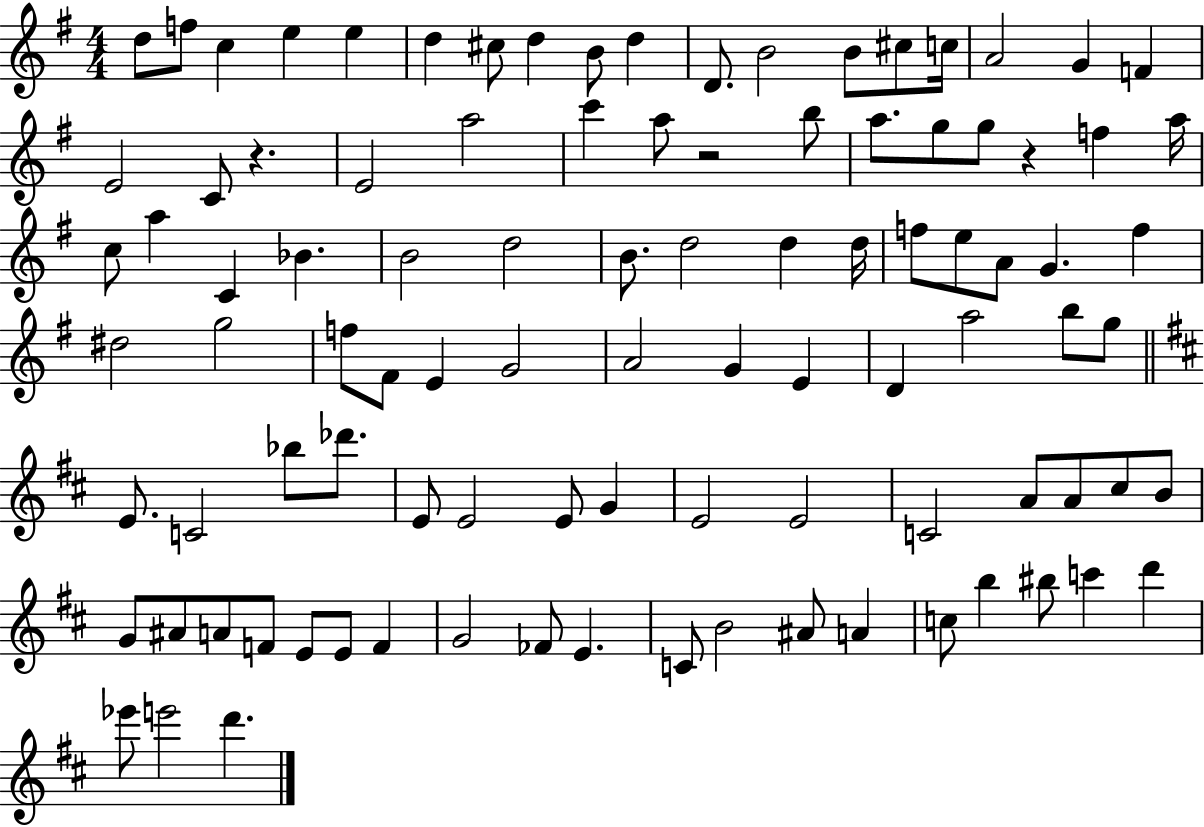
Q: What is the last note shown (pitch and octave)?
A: D6